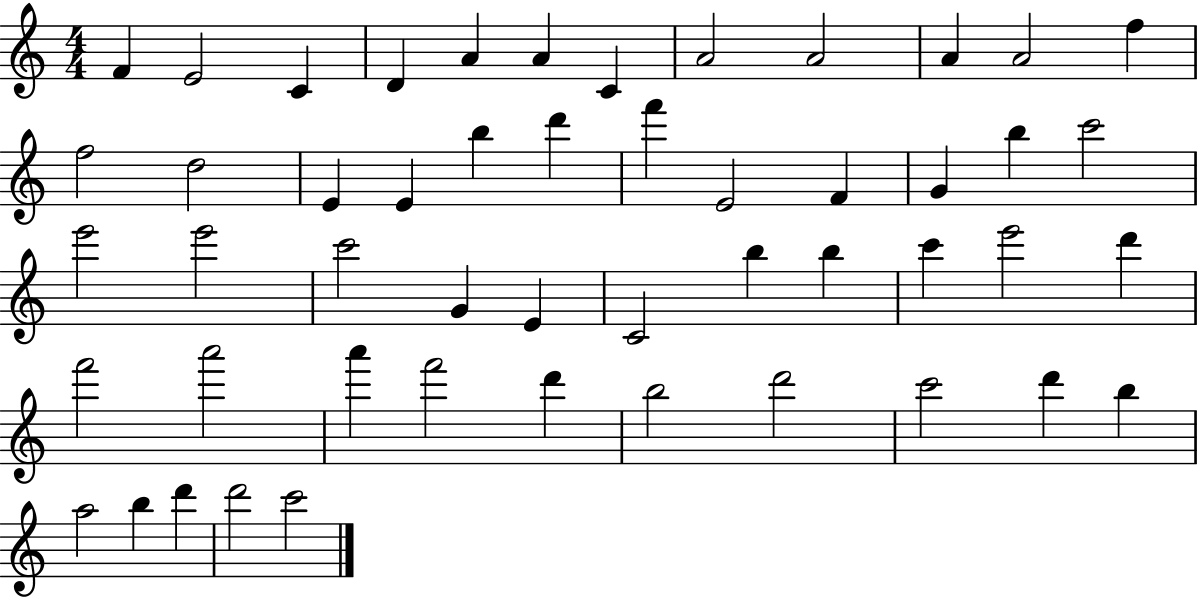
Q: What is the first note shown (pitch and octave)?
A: F4